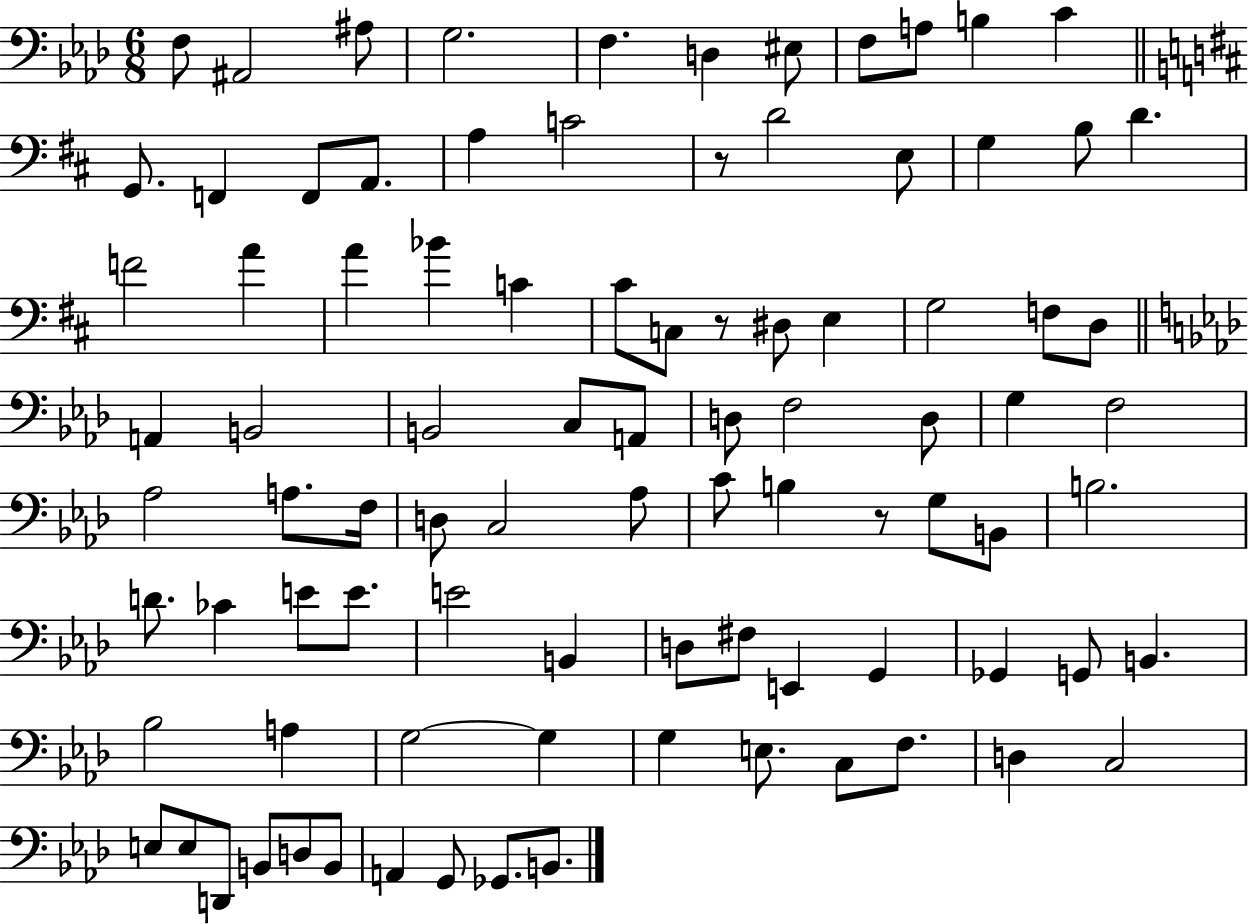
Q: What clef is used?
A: bass